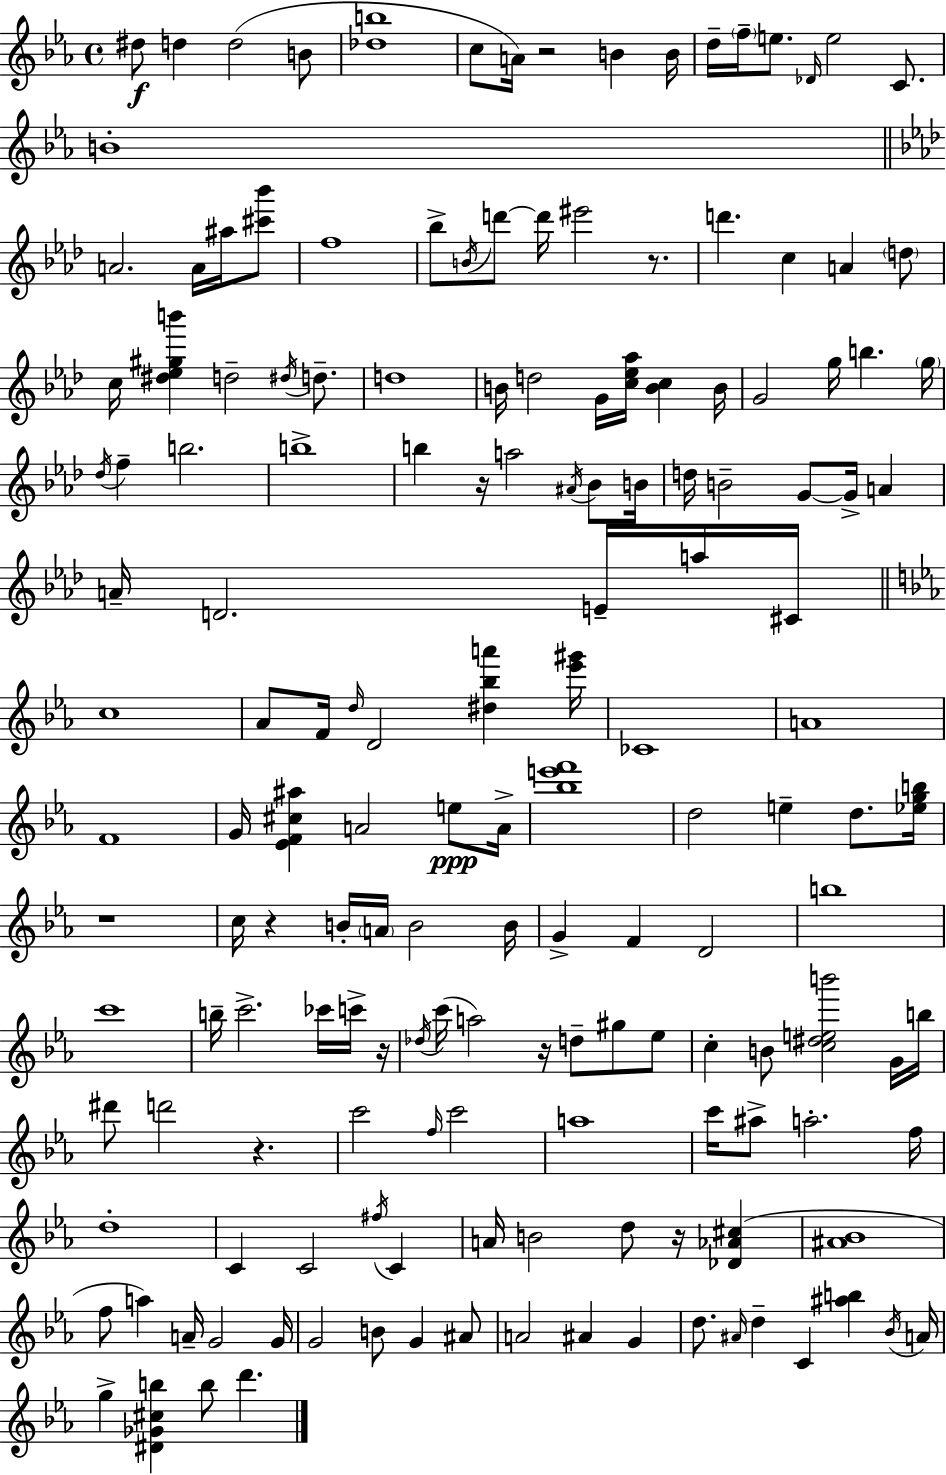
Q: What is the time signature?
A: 4/4